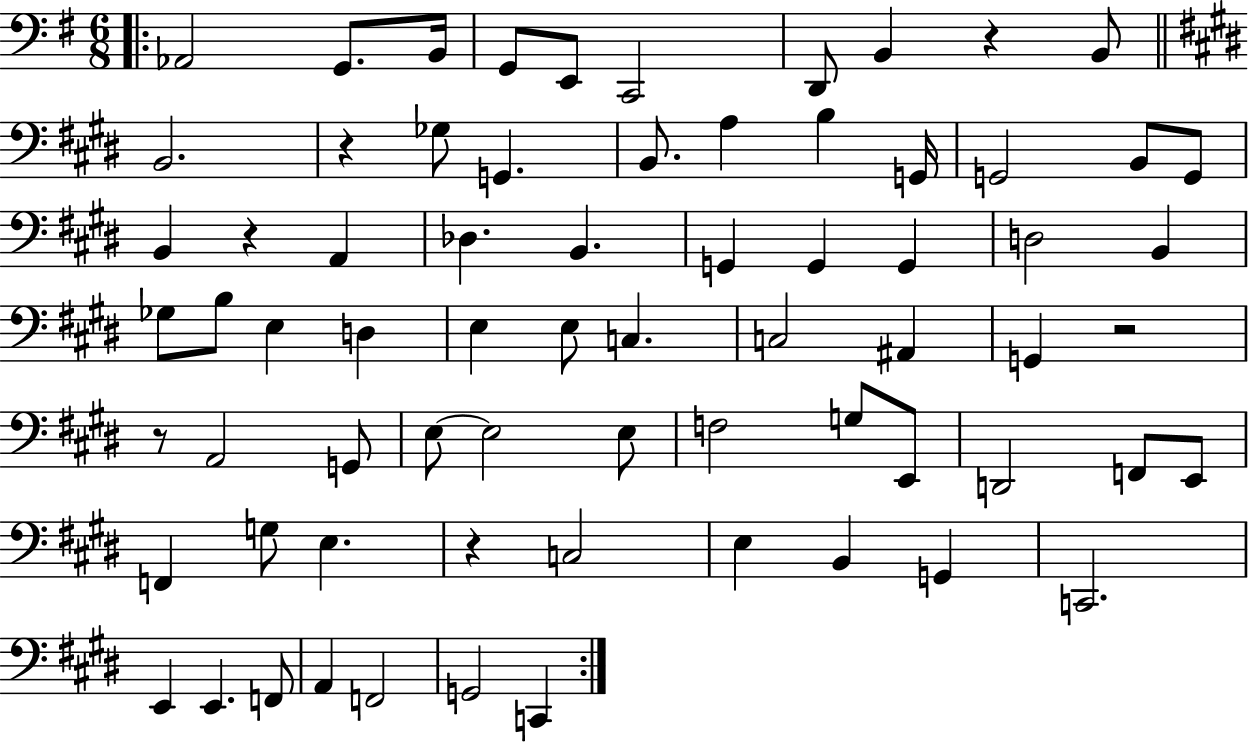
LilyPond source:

{
  \clef bass
  \numericTimeSignature
  \time 6/8
  \key g \major
  \repeat volta 2 { \bar ".|:" aes,2 g,8. b,16 | g,8 e,8 c,2 | d,8 b,4 r4 b,8 | \bar "||" \break \key e \major b,2. | r4 ges8 g,4. | b,8. a4 b4 g,16 | g,2 b,8 g,8 | \break b,4 r4 a,4 | des4. b,4. | g,4 g,4 g,4 | d2 b,4 | \break ges8 b8 e4 d4 | e4 e8 c4. | c2 ais,4 | g,4 r2 | \break r8 a,2 g,8 | e8~ e2 e8 | f2 g8 e,8 | d,2 f,8 e,8 | \break f,4 g8 e4. | r4 c2 | e4 b,4 g,4 | c,2. | \break e,4 e,4. f,8 | a,4 f,2 | g,2 c,4 | }
}